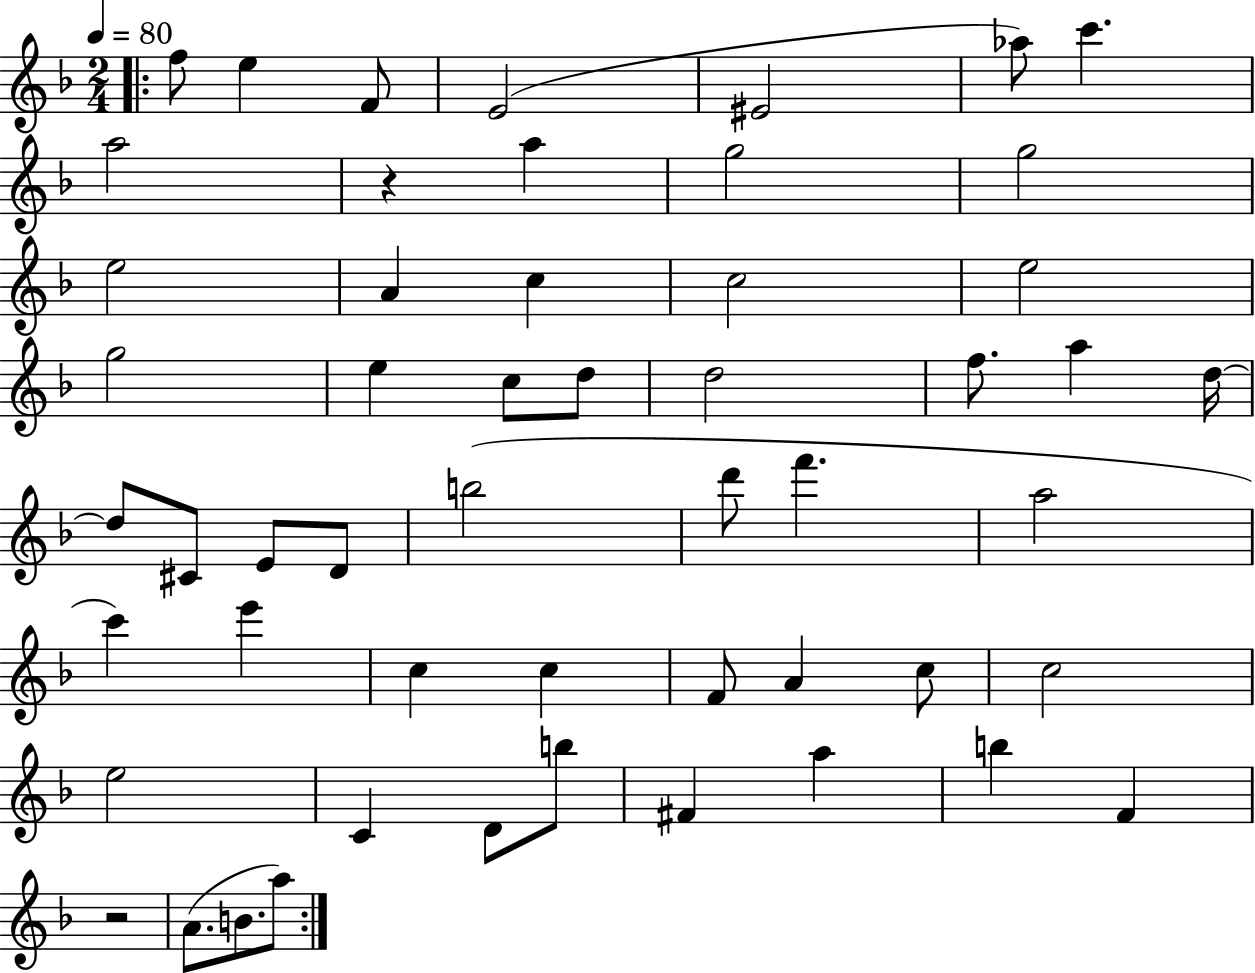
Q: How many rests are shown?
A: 2